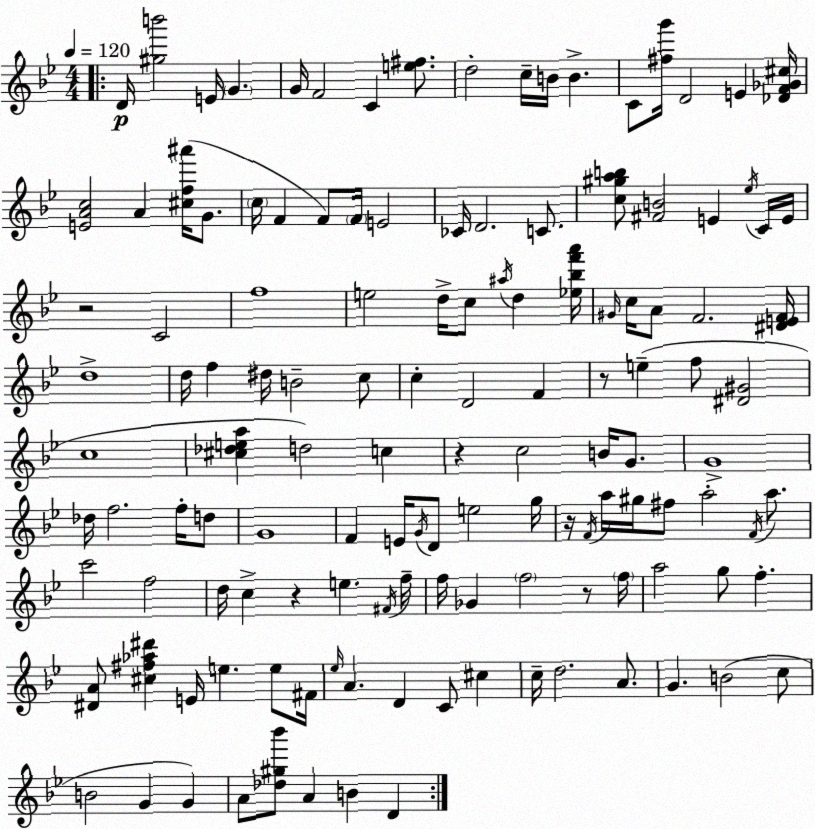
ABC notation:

X:1
T:
M:4/4
L:1/8
Q:1/4=120
K:Gm
|: !p!D/2 [^g=b']4 =E/2 =G3 | G/2 F4 C2 [=e^f]3/2 | .d4 !tenuto!c/2 =B/2 !accent!=B3 | C [^fg']/2 D4 =E2 [_D=F_G^c]/2 |
[=EAc]4 A2 ([^cf^a']/2 G3/2 | c/2 F2 F) F/2 =E4 | _C/2 D6 =C3/2 | [c^ga=b] [^F=B]4 =E2 {/_e/2} C/2 =E/2 |
z4 C4 | f8 | =e4 !accent!d/2 c {/^a/2} d2 [_ebf'=a']/2 | {^G/2} c/2 A F6 [^D=EF]/2 |
!accent!d8 | d/2 f2 ^d/2 !tenuto!=B4 c | .c2 D4 F2 | z (!tenuto!=e2 f [^D^G]4 |
c8 | [^c_d=ea]2 =d4) =c2 | z2 c4 =B/2 G3/2 | !accent!G8 |
_d/2 f6 .f/2 =d | G8 | F2 =E/2 {/G/2} D =e4 g/2 | z/2 {/F/2} a/2 ^g/2 ^f .a4 {/=F/2} a3/2 |
c'4 f4 | d/2 !accent!c2 z2 =e3 {/^F/2} !tenuto!=f/2 | f/2 _G2 f4 z f/2 | a4 g .f3 |
[^DA] [^c^f_a^d']2 =E/2 =e3 =e ^F/2 | {e/2} A3 D2 C ^c2 | !tenuto!c/2 d6 A3/2 | G3 (=B4 c |
=B4 G2 G2) | A [_d^gb'] A2 =B2 =D2 :|